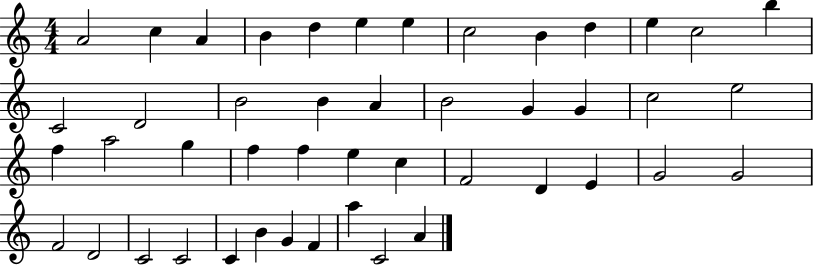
A4/h C5/q A4/q B4/q D5/q E5/q E5/q C5/h B4/q D5/q E5/q C5/h B5/q C4/h D4/h B4/h B4/q A4/q B4/h G4/q G4/q C5/h E5/h F5/q A5/h G5/q F5/q F5/q E5/q C5/q F4/h D4/q E4/q G4/h G4/h F4/h D4/h C4/h C4/h C4/q B4/q G4/q F4/q A5/q C4/h A4/q